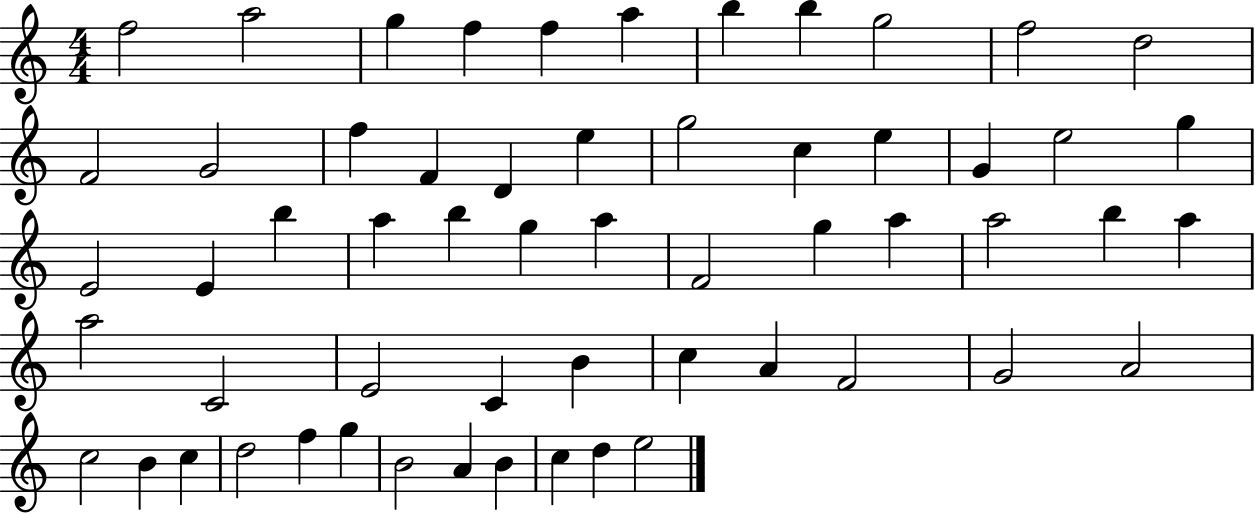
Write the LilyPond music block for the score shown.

{
  \clef treble
  \numericTimeSignature
  \time 4/4
  \key c \major
  f''2 a''2 | g''4 f''4 f''4 a''4 | b''4 b''4 g''2 | f''2 d''2 | \break f'2 g'2 | f''4 f'4 d'4 e''4 | g''2 c''4 e''4 | g'4 e''2 g''4 | \break e'2 e'4 b''4 | a''4 b''4 g''4 a''4 | f'2 g''4 a''4 | a''2 b''4 a''4 | \break a''2 c'2 | e'2 c'4 b'4 | c''4 a'4 f'2 | g'2 a'2 | \break c''2 b'4 c''4 | d''2 f''4 g''4 | b'2 a'4 b'4 | c''4 d''4 e''2 | \break \bar "|."
}